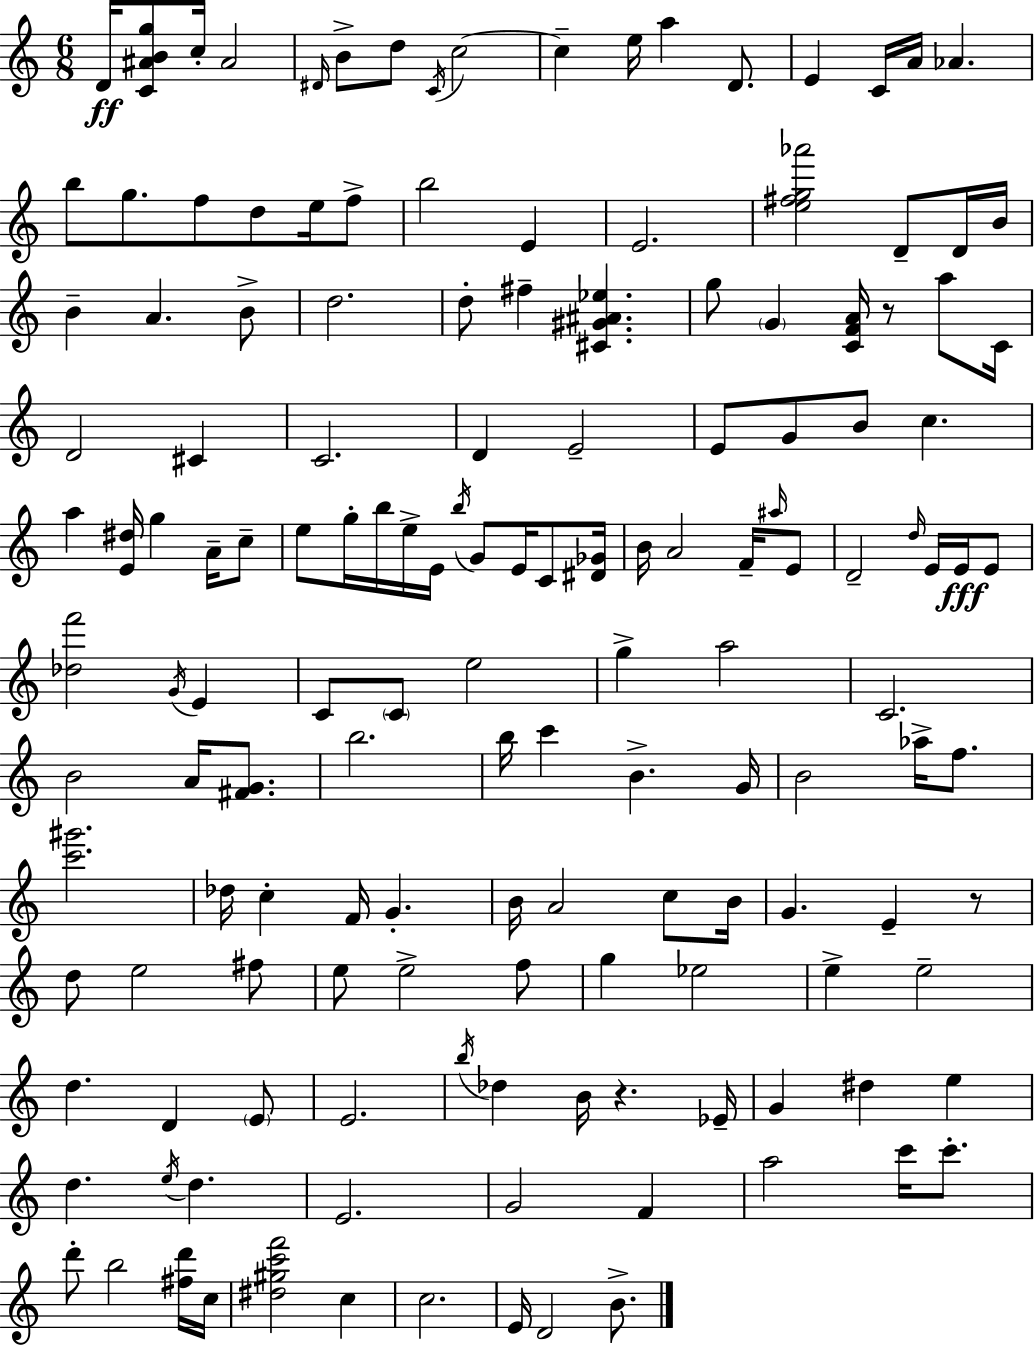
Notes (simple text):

D4/s [C4,A#4,B4,G5]/e C5/s A#4/h {D#4/s} B4/e D5/e {C4/s} C5/h C5/q E5/s A5/q D4/e. E4/q C4/s A4/s Ab4/q. B5/e G5/e. F5/e D5/e E5/s F5/e B5/h E4/q E4/h. [E5,F#5,G5,Ab6]/h D4/e D4/s B4/s B4/q A4/q. B4/e D5/h. D5/e F#5/q [C#4,G#4,A#4,Eb5]/q. G5/e G4/q [C4,F4,A4]/s R/e A5/e C4/s D4/h C#4/q C4/h. D4/q E4/h E4/e G4/e B4/e C5/q. A5/q [E4,D#5]/s G5/q A4/s C5/e E5/e G5/s B5/s E5/s E4/s {B5/s} G4/e E4/s C4/e [D#4,Gb4]/s B4/s A4/h F4/s {A#5/s} E4/e D4/h {D5/s} E4/s E4/s E4/e [Db5,F6]/h {G4/s} E4/q C4/e C4/e E5/h G5/q A5/h C4/h. B4/h A4/s [F#4,G4]/e. B5/h. B5/s C6/q B4/q. G4/s B4/h Ab5/s F5/e. [C6,G#6]/h. Db5/s C5/q F4/s G4/q. B4/s A4/h C5/e B4/s G4/q. E4/q R/e D5/e E5/h F#5/e E5/e E5/h F5/e G5/q Eb5/h E5/q E5/h D5/q. D4/q E4/e E4/h. {B5/s} Db5/q B4/s R/q. Eb4/s G4/q D#5/q E5/q D5/q. {E5/s} D5/q. E4/h. G4/h F4/q A5/h C6/s C6/e. D6/e B5/h [F#5,D6]/s C5/s [D#5,G#5,C6,F6]/h C5/q C5/h. E4/s D4/h B4/e.